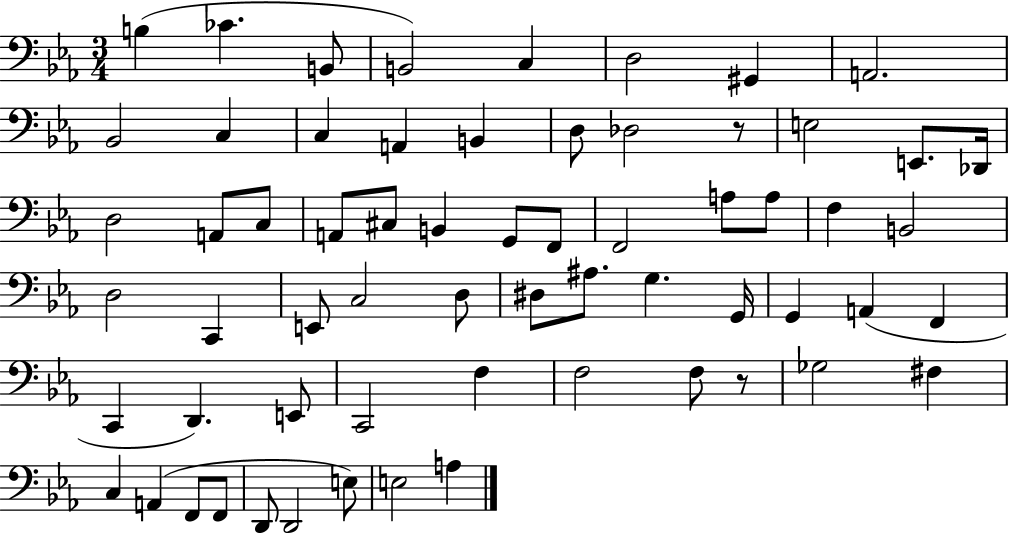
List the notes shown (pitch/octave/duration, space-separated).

B3/q Cb4/q. B2/e B2/h C3/q D3/h G#2/q A2/h. Bb2/h C3/q C3/q A2/q B2/q D3/e Db3/h R/e E3/h E2/e. Db2/s D3/h A2/e C3/e A2/e C#3/e B2/q G2/e F2/e F2/h A3/e A3/e F3/q B2/h D3/h C2/q E2/e C3/h D3/e D#3/e A#3/e. G3/q. G2/s G2/q A2/q F2/q C2/q D2/q. E2/e C2/h F3/q F3/h F3/e R/e Gb3/h F#3/q C3/q A2/q F2/e F2/e D2/e D2/h E3/e E3/h A3/q